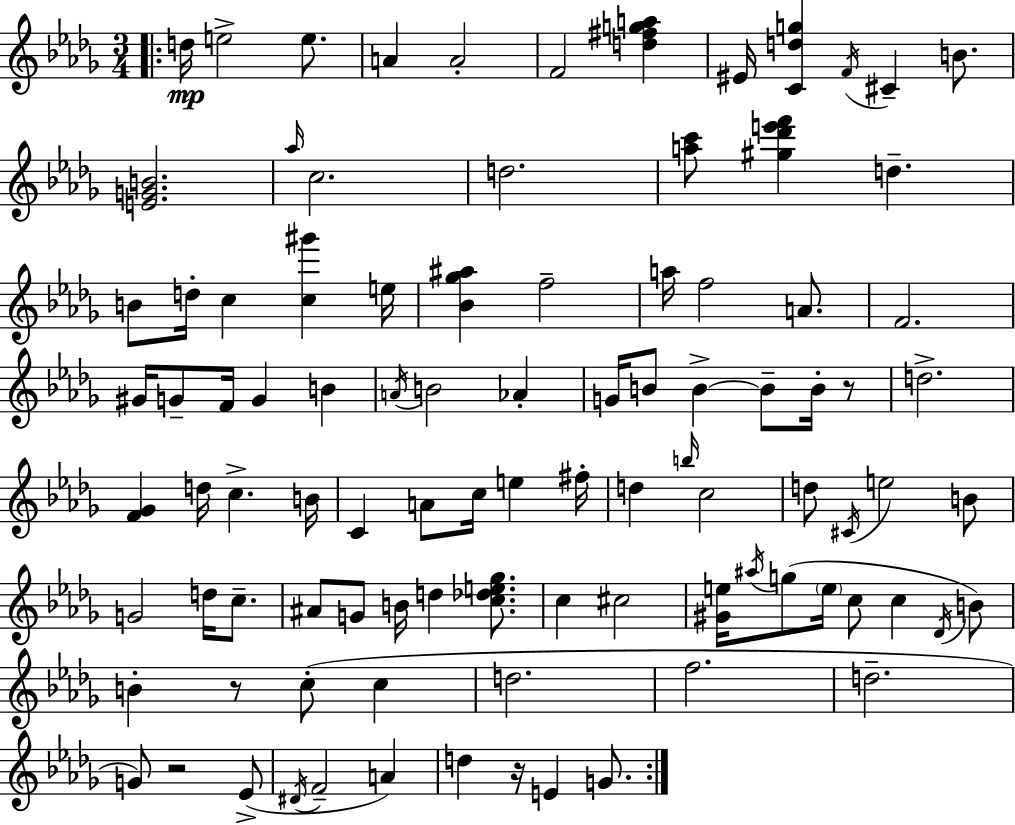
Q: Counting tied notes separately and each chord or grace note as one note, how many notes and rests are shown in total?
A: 96